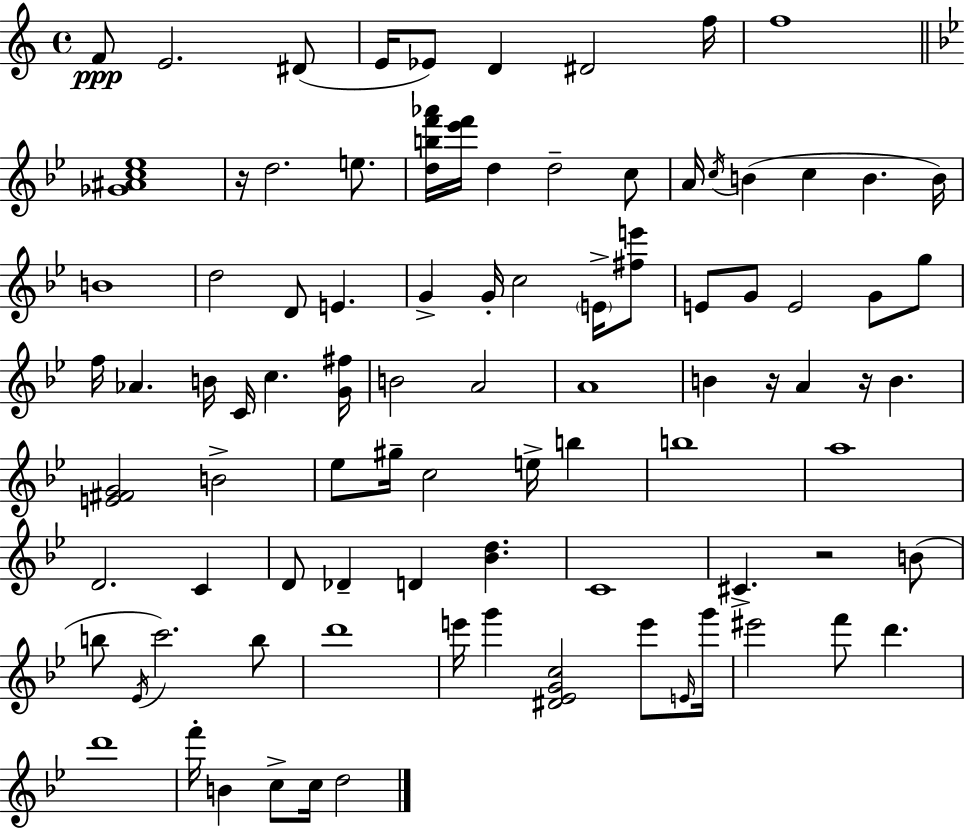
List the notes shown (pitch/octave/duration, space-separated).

F4/e E4/h. D#4/e E4/s Eb4/e D4/q D#4/h F5/s F5/w [Gb4,A#4,C5,Eb5]/w R/s D5/h. E5/e. [D5,B5,F6,Ab6]/s [Eb6,F6]/s D5/q D5/h C5/e A4/s {C5/s} B4/q C5/q B4/q. B4/s B4/w D5/h D4/e E4/q. G4/q G4/s C5/h E4/s [F#5,E6]/e E4/e G4/e E4/h G4/e G5/e F5/s Ab4/q. B4/s C4/s C5/q. [G4,F#5]/s B4/h A4/h A4/w B4/q R/s A4/q R/s B4/q. [E4,F#4,G4]/h B4/h Eb5/e G#5/s C5/h E5/s B5/q B5/w A5/w D4/h. C4/q D4/e Db4/q D4/q [Bb4,D5]/q. C4/w C#4/q. R/h B4/e B5/e {Eb4/s} C6/h. B5/e D6/w E6/s G6/q [D#4,Eb4,G4,C5]/h E6/e {E4/s} G6/s E#6/h F6/e D6/q. D6/w F6/s B4/q C5/e C5/s D5/h